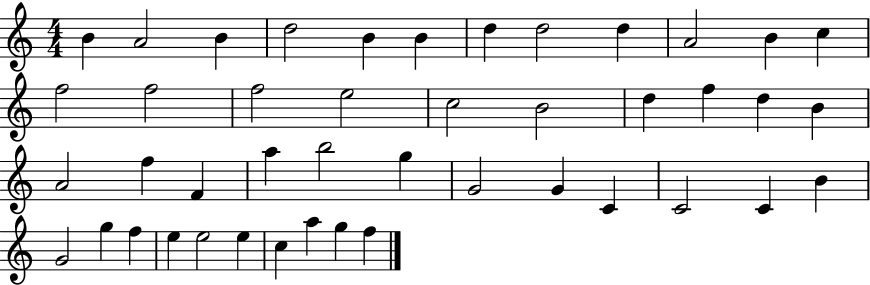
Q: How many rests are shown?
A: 0